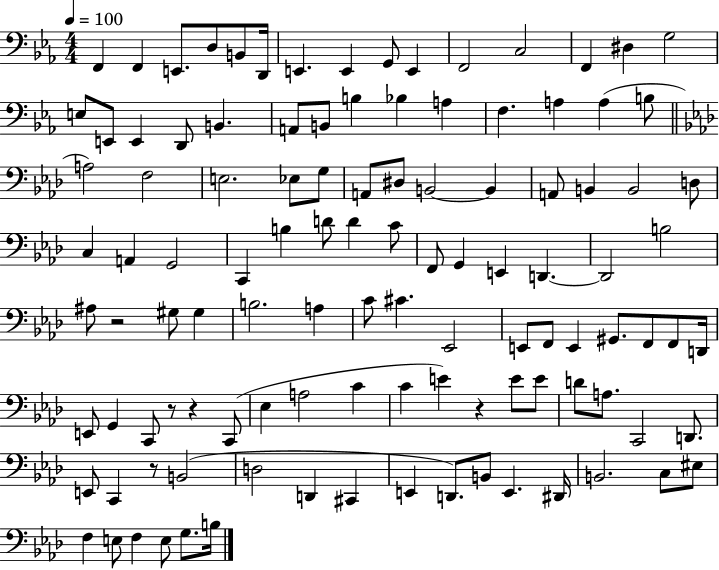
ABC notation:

X:1
T:
M:4/4
L:1/8
Q:1/4=100
K:Eb clef=bass
F,,2 F,,2 =E,,3/2 D, =B,, D,,/2 | =E,,3 =E,,2 G,, =E,,2 | F,,4 C,4 | F,,2 ^D,2 G,4 |
=E, =E,, =E,,2 D,, =B,,3 | =A,, =B,, =B,2 _B,2 =A,2 | F,3 =A,2 (=A,2 =B, ||
K:Ab clef=bass
=A,4) F,4 | =E,6 _E, G, | =A,, ^D, =B,,4- =B,,2 | =A,, =B,,2 =B,,4 =D, |
C,2 =A,,2 G,,4 | C,,2 =B,2 =D =D2 C | F,, G,,2 =E,,2 =D,,3- | =D,,4 =B,4 |
^A, z4 ^G, ^G,2 | =B,6 =A,2 | C ^C3 E,,4 | =E,, F,, =E,,2 ^G,,3/2 F,, F,, =D,,/2 |
=E,, G,,2 C,, z z2 (C,, | E,2 =A,4 C2 | C2 =E2) z2 =E =E | =D =A,3/2 C,,4 =D,,3/2 |
=E,, C,,2 z (=B,,4 | =D,4 =D,,2 ^C,,2 | =E,,2 =D,,3/2) =B,, =E,,3 ^D,,/2 | =B,,6 C, ^E, |
F,2 =E, F,2 =E, G,3/2 =B,/2 |]